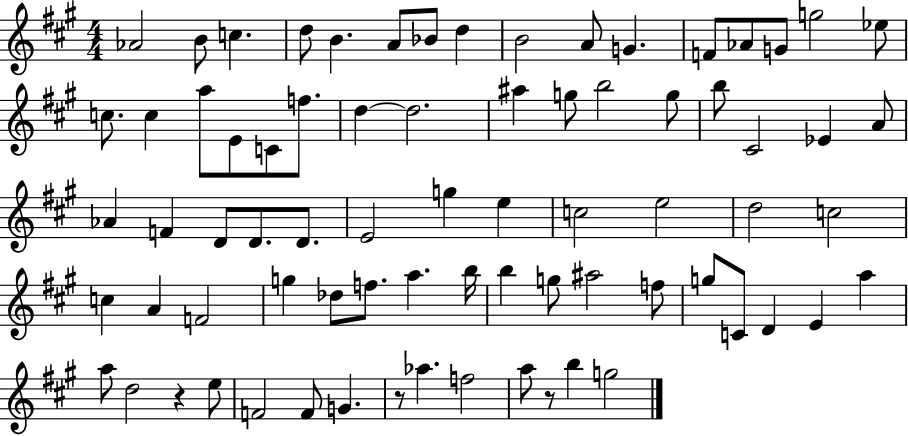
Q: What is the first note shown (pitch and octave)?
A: Ab4